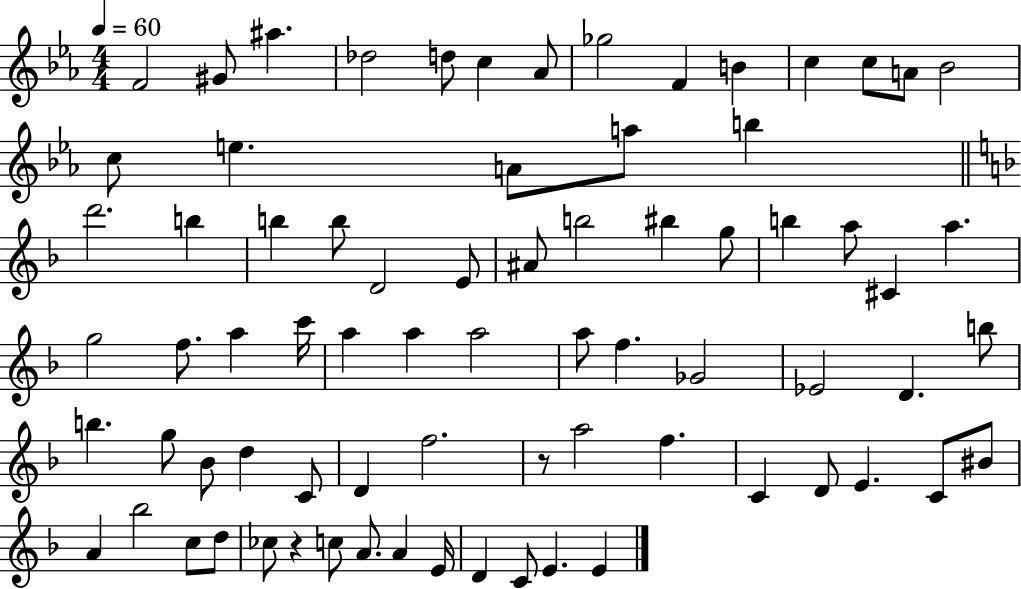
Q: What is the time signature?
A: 4/4